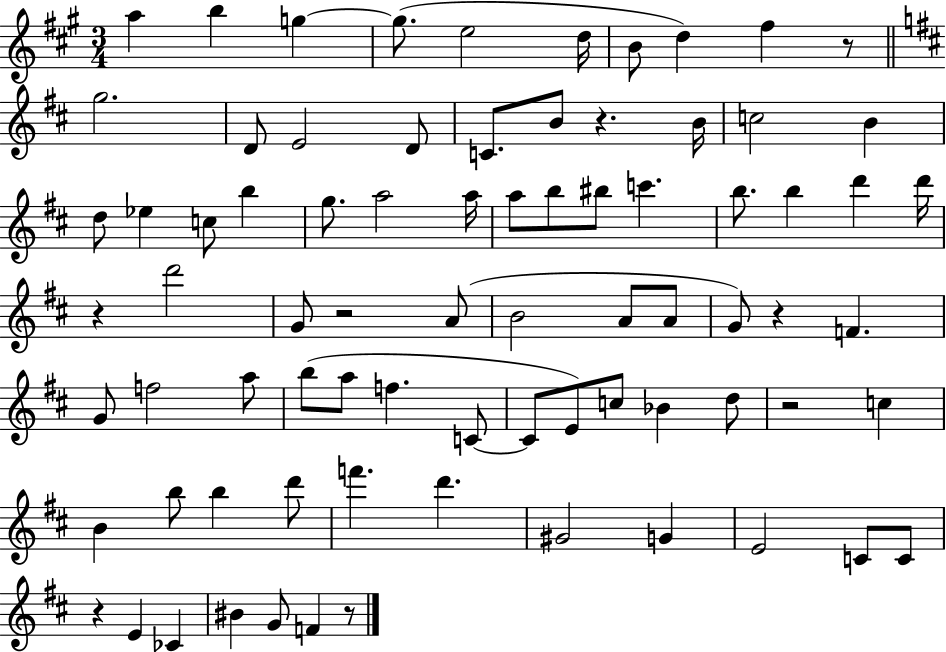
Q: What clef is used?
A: treble